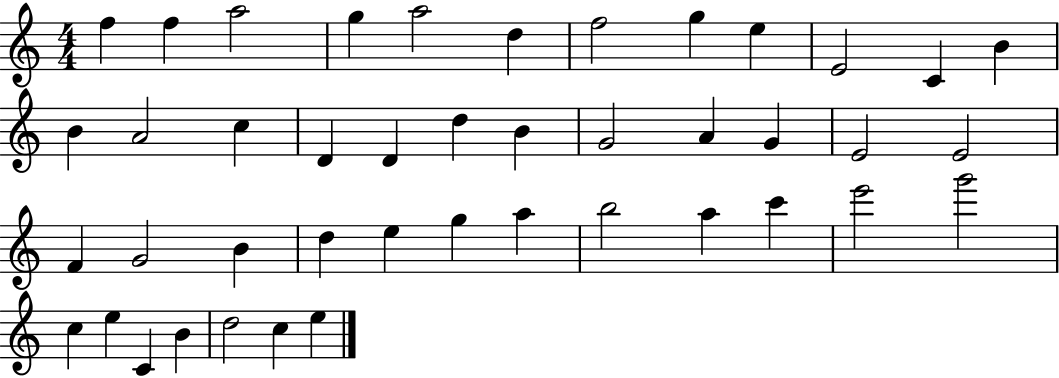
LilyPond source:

{
  \clef treble
  \numericTimeSignature
  \time 4/4
  \key c \major
  f''4 f''4 a''2 | g''4 a''2 d''4 | f''2 g''4 e''4 | e'2 c'4 b'4 | \break b'4 a'2 c''4 | d'4 d'4 d''4 b'4 | g'2 a'4 g'4 | e'2 e'2 | \break f'4 g'2 b'4 | d''4 e''4 g''4 a''4 | b''2 a''4 c'''4 | e'''2 g'''2 | \break c''4 e''4 c'4 b'4 | d''2 c''4 e''4 | \bar "|."
}